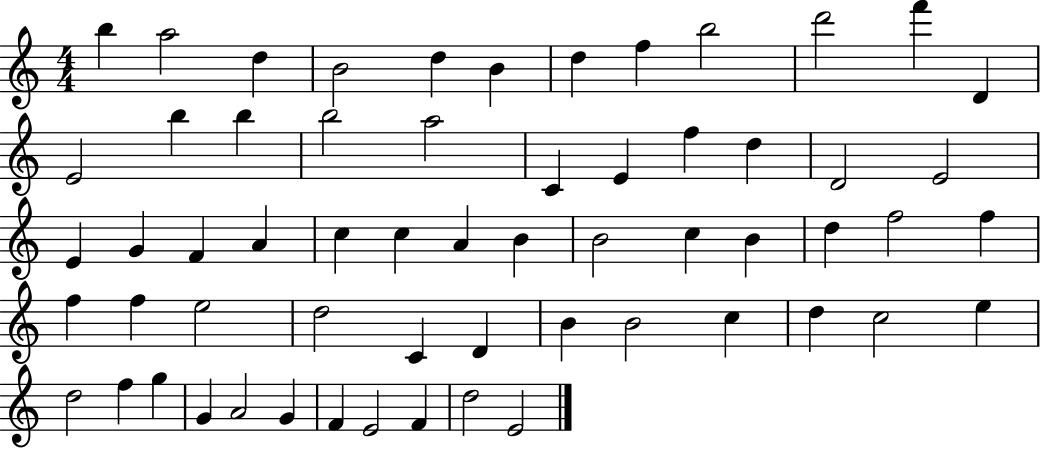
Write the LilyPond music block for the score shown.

{
  \clef treble
  \numericTimeSignature
  \time 4/4
  \key c \major
  b''4 a''2 d''4 | b'2 d''4 b'4 | d''4 f''4 b''2 | d'''2 f'''4 d'4 | \break e'2 b''4 b''4 | b''2 a''2 | c'4 e'4 f''4 d''4 | d'2 e'2 | \break e'4 g'4 f'4 a'4 | c''4 c''4 a'4 b'4 | b'2 c''4 b'4 | d''4 f''2 f''4 | \break f''4 f''4 e''2 | d''2 c'4 d'4 | b'4 b'2 c''4 | d''4 c''2 e''4 | \break d''2 f''4 g''4 | g'4 a'2 g'4 | f'4 e'2 f'4 | d''2 e'2 | \break \bar "|."
}